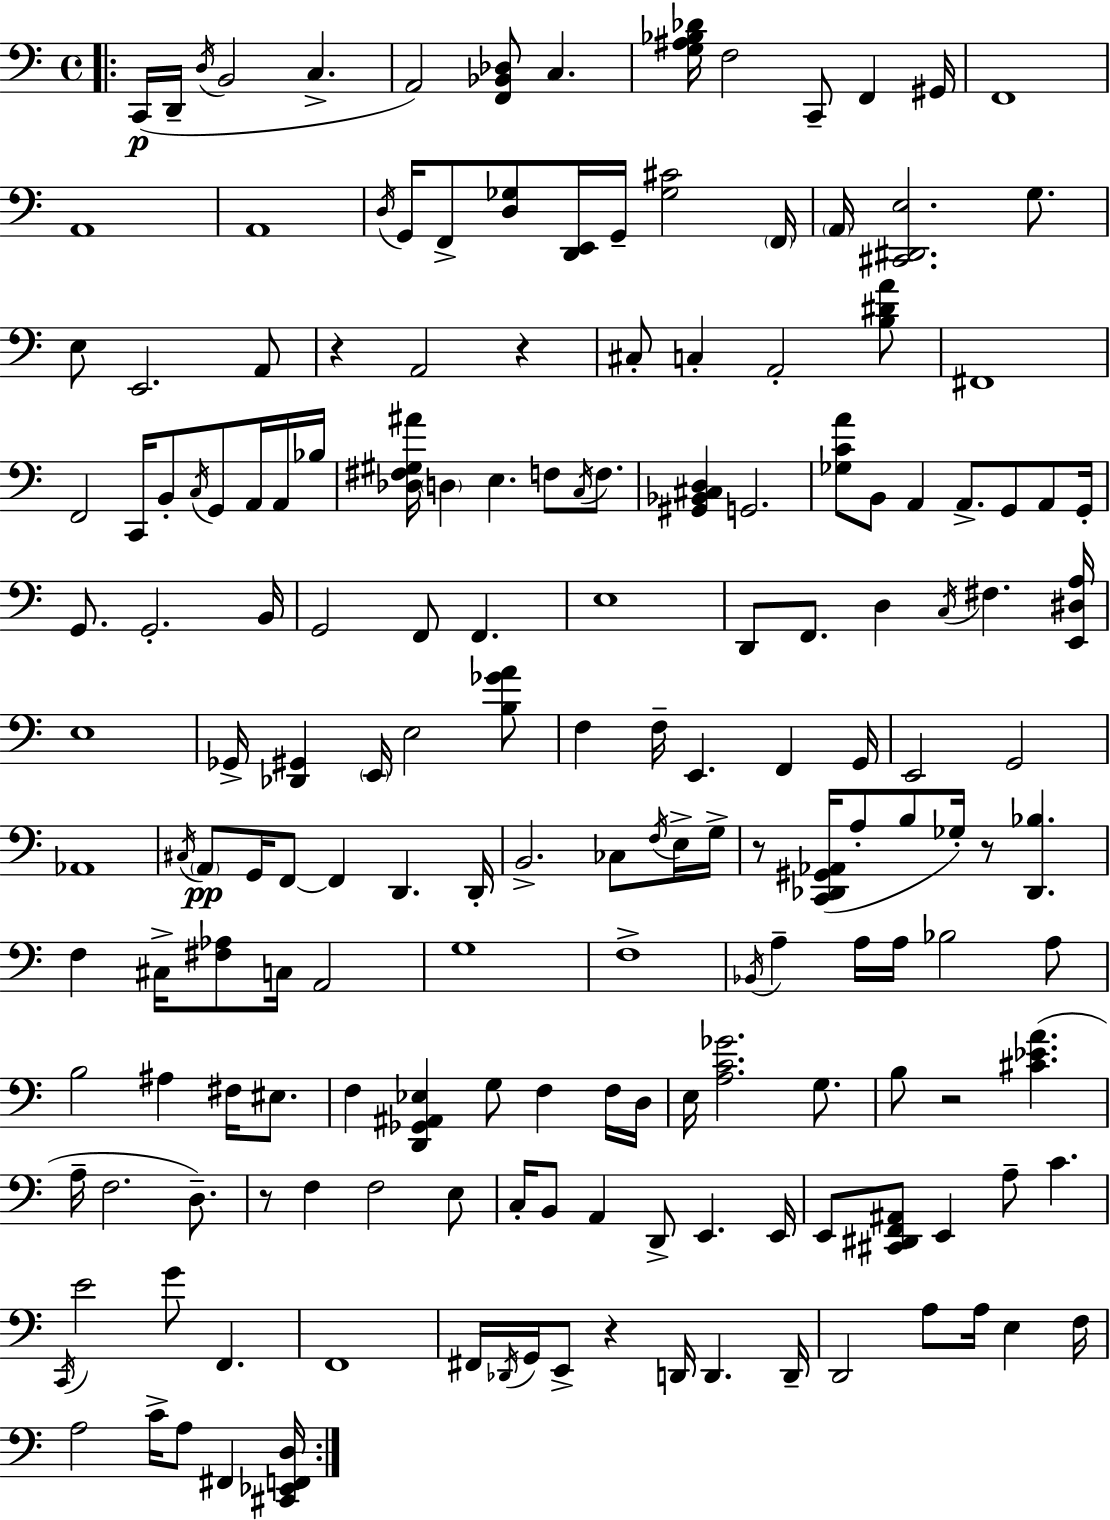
{
  \clef bass
  \time 4/4
  \defaultTimeSignature
  \key c \major
  \repeat volta 2 { \bar ".|:" c,16(\p d,16-- \acciaccatura { d16 } b,2 c4.-> | a,2) <f, bes, des>8 c4. | <g ais bes des'>16 f2 c,8-- f,4 gis,16 | f,1 | \break a,1 | a,1 | \acciaccatura { d16 } g,16 f,8-> <d ges>8 <d, e,>16 g,16-- <ges cis'>2 \parenthesize f,16 | \parenthesize a,16 <cis, dis, e>2. g8. | \break e8 e,2. a,8 | r4 a,2 r4 | cis8-. c4-. a,2-. <b dis' a'>8 | fis,1 | \break f,2 c,16 b,8-. \acciaccatura { c16 } g,8 a,16 a,16 bes16 | <des fis gis ais'>16 \parenthesize d4 e4. f8 \acciaccatura { c16 } f8. | <gis, bes, cis d>4 g,2. | <ges c' a'>8 b,8 a,4 a,8.-> g,8 a,8 g,16-. | \break g,8. g,2.-. b,16 | g,2 f,8 f,4. | e1 | d,8 f,8. d4 \acciaccatura { c16 } fis4. <e, dis a>16 | \break e1 | ges,16-> <des, gis,>4 \parenthesize e,16 e2 <b ges' a'>8 | f4 f16-- e,4. f,4 g,16 | e,2 g,2 | \break aes,1 | \acciaccatura { cis16 }\pp \parenthesize a,8 g,16 f,8~ f,4 d,4. d,16-. | b,2.-> ces8 \acciaccatura { f16 } e16-> g16-> | r8 <c, des, gis, aes,>16( a8-. b8 ges16-.) r8 <des, bes>4. | \break f4 cis16-> <fis aes>8 c16 a,2 | g1 | f1-> | \acciaccatura { bes,16 } a4-- a16 a16 bes2 a8 | \break b2 ais4 fis16 eis8. | f4 <d, ges, ais, ees>4 g8 f4 f16 d16 | e16 <a c' ges'>2. g8. | b8 r2 <cis' ees' a'>4.( | \break a16-- f2. d8.--) | r8 f4 f2 e8 | c16-. b,8 a,4 d,8-> e,4. e,16 | e,8 <cis, dis, f, ais,>8 e,4 a8-- c'4. | \break \acciaccatura { c,16 } e'2 g'8 f,4. | f,1 | fis,16 \acciaccatura { des,16 } g,16 e,8-> r4 d,16 d,4. d,16-- | d,2 a8 a16 e4 f16 | \break a2 c'16-> a8 fis,4 <cis, ees, f, d>16 | }
}